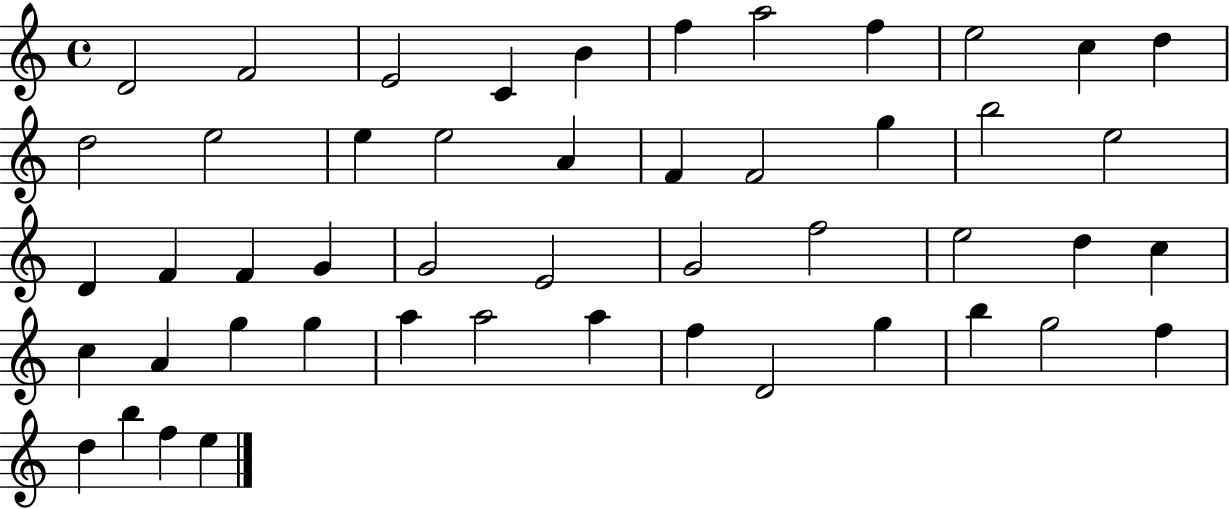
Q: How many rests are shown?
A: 0